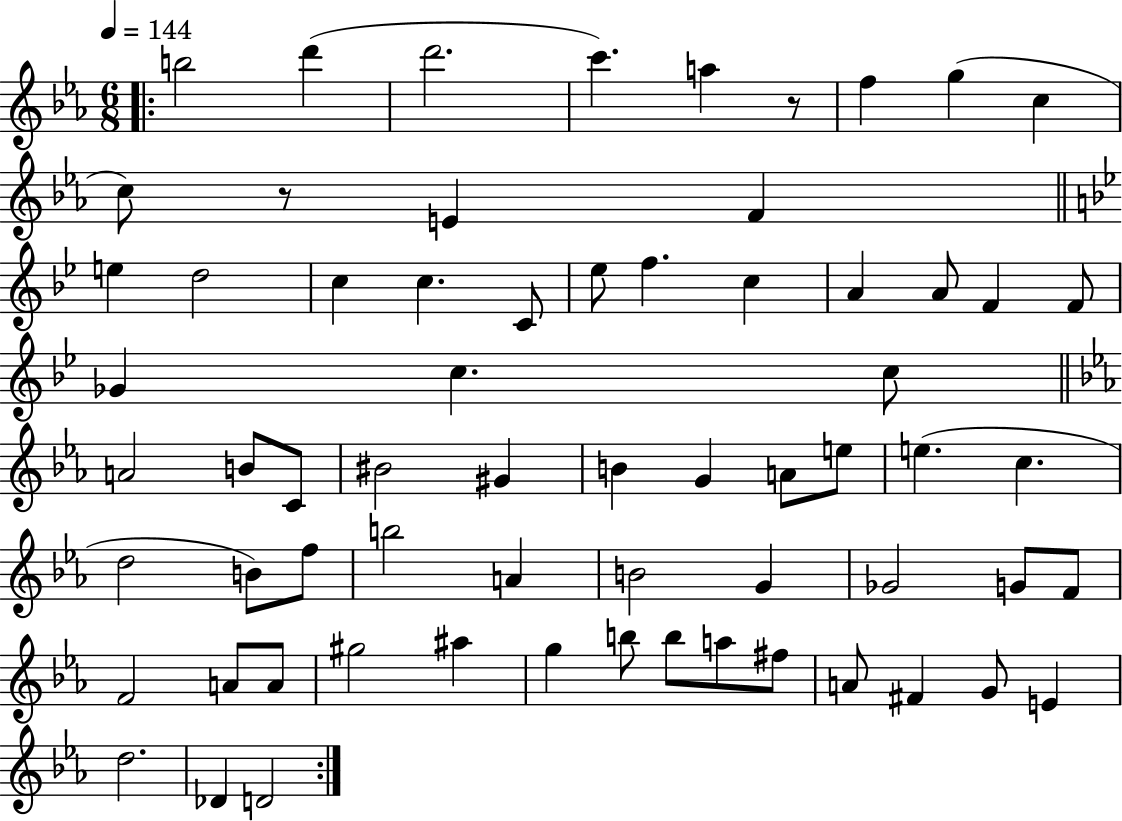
X:1
T:
M:6/8
L:1/8
Q:1/4=144
K:Eb
|: =b4 (d'2 | d'6 | c'3) =a2 z | f2 (g2 c2 |
c) z =E2 F2 ||
K:Gm
=e2 d4 | c2 c3 C | e f3 c2 | A2 A F2 F |
_G2 c3 c ||
K:Eb
=A4 =B C | ^B4 ^G2 | =B2 G2 =A =e | (=e3 c3 |
d4 =B) f | =b4 =A2 | =B4 G2 | _G4 =G F |
F4 =A =A | ^g4 ^a2 | g2 =b =b =a ^f | =A ^F2 G =E2 |
d6 | _D2 =D4 :|